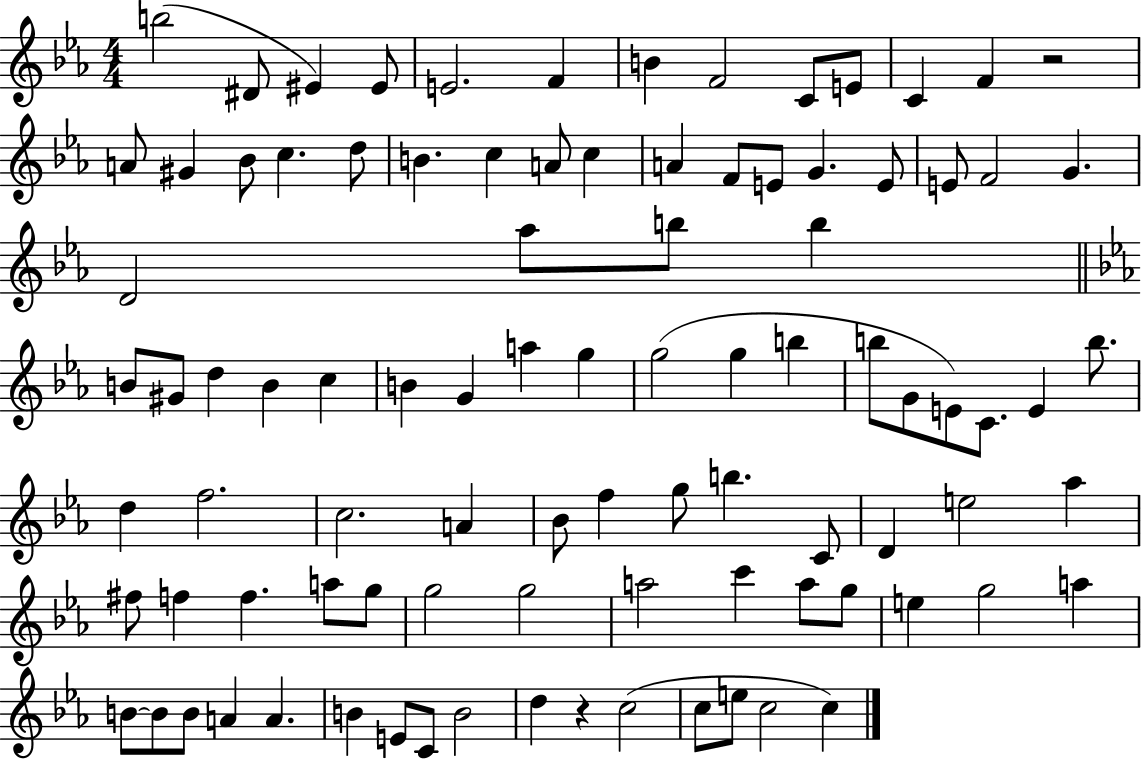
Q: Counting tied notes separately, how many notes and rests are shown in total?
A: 94